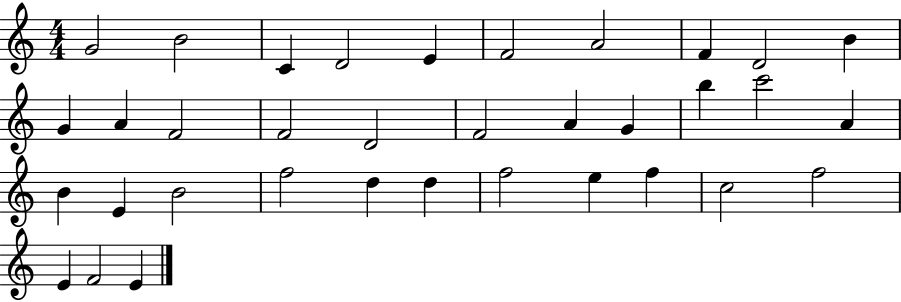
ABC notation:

X:1
T:
M:4/4
L:1/8
K:C
G4 B4 | C2 D4 E2 | F4 A4 | F2 D4 B2 |
G2 A2 F4 | F4 D4 | F4 A2 G2 | b2 c'4 A2 |
B2 E2 B4 | f4 d2 d2 | f4 e2 f2 | c4 f4 |
E2 F4 E2 |]